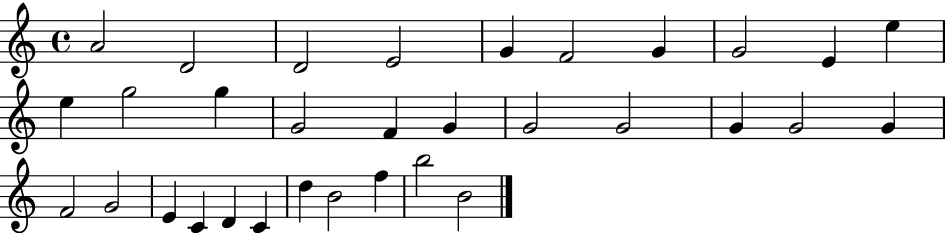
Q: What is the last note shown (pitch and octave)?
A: B4